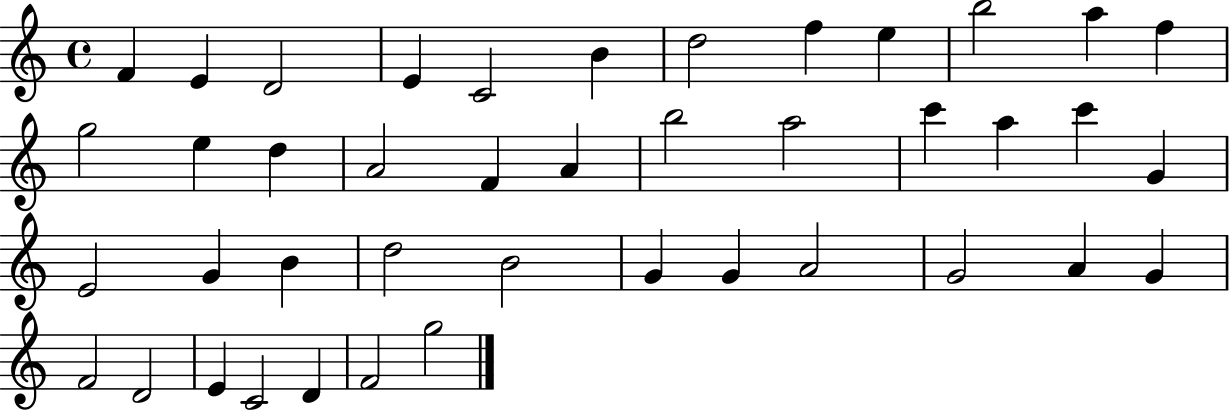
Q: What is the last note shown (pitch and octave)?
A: G5